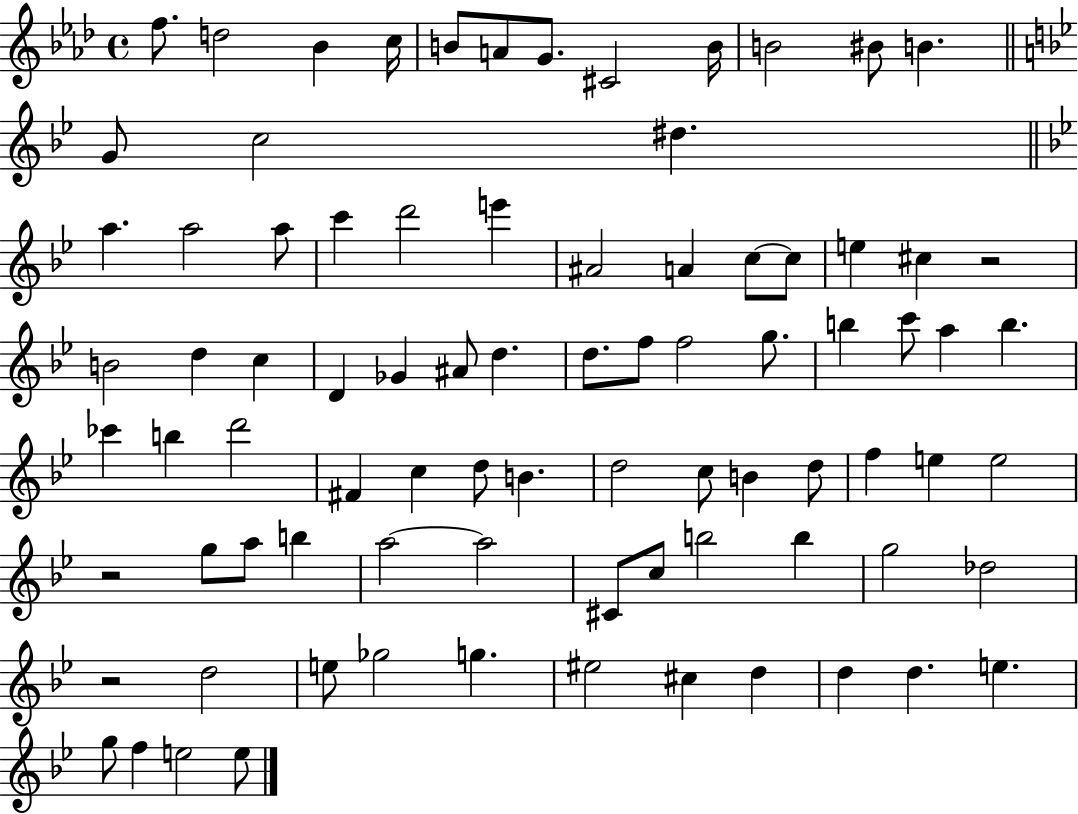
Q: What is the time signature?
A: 4/4